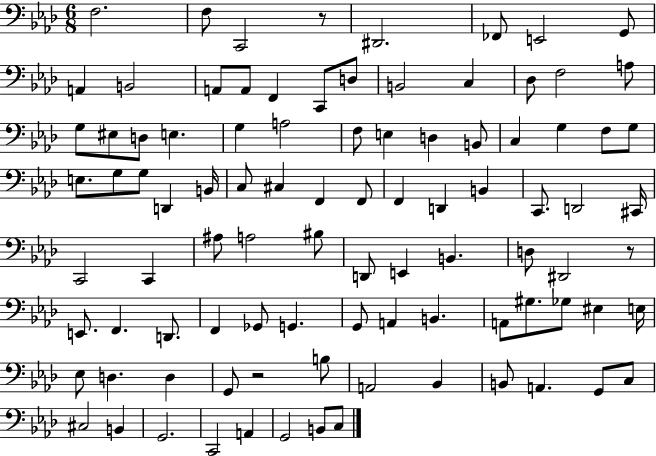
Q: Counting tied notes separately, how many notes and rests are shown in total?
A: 94